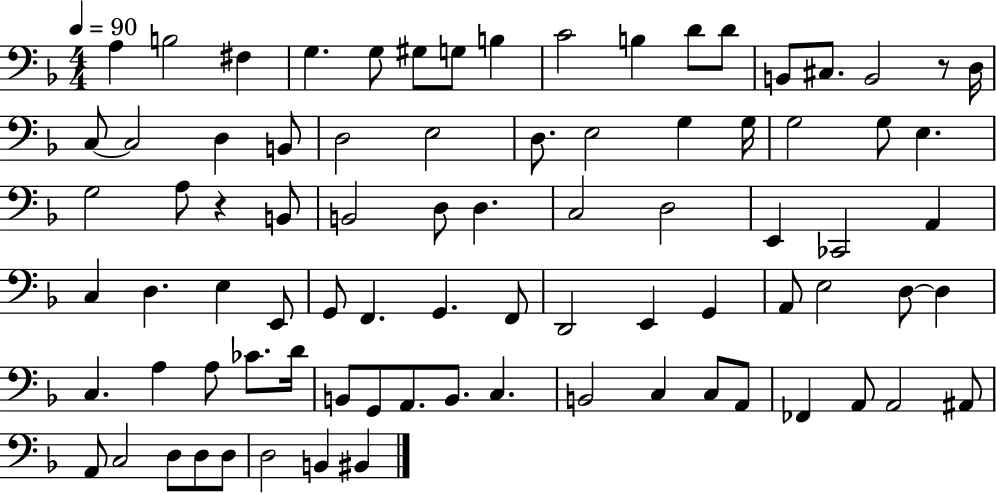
A3/q B3/h F#3/q G3/q. G3/e G#3/e G3/e B3/q C4/h B3/q D4/e D4/e B2/e C#3/e. B2/h R/e D3/s C3/e C3/h D3/q B2/e D3/h E3/h D3/e. E3/h G3/q G3/s G3/h G3/e E3/q. G3/h A3/e R/q B2/e B2/h D3/e D3/q. C3/h D3/h E2/q Cb2/h A2/q C3/q D3/q. E3/q E2/e G2/e F2/q. G2/q. F2/e D2/h E2/q G2/q A2/e E3/h D3/e D3/q C3/q. A3/q A3/e Cb4/e. D4/s B2/e G2/e A2/e. B2/e. C3/q. B2/h C3/q C3/e A2/e Fb2/q A2/e A2/h A#2/e A2/e C3/h D3/e D3/e D3/e D3/h B2/q B#2/q